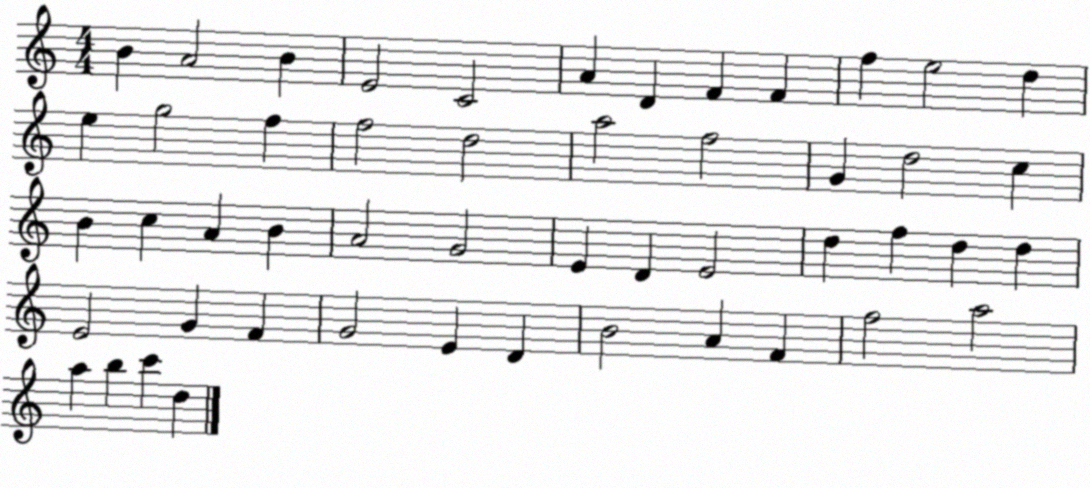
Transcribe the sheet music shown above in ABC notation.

X:1
T:
M:4/4
L:1/8
K:C
B2 A4 B2 | E4 C4 | A2 D2 F2 F2 | f2 e4 d2 |
e2 g4 f2 | f4 d4 | a4 f4 | G2 d4 c2 |
B2 c2 A2 B2 | A4 G4 | E2 D2 E4 | d2 f2 d2 d2 |
E4 G2 F2 | G4 E2 D2 | B4 A2 F2 | f4 a4 |
a2 b2 c'2 d2 |]